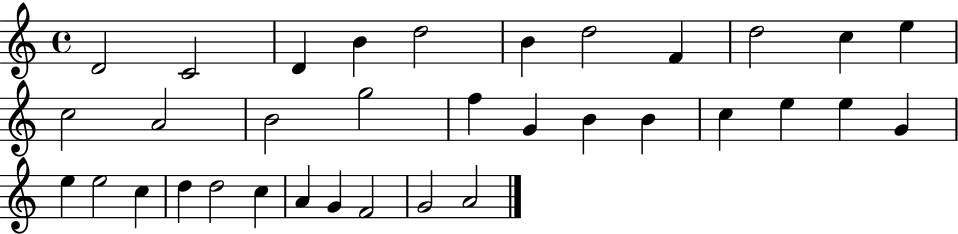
D4/h C4/h D4/q B4/q D5/h B4/q D5/h F4/q D5/h C5/q E5/q C5/h A4/h B4/h G5/h F5/q G4/q B4/q B4/q C5/q E5/q E5/q G4/q E5/q E5/h C5/q D5/q D5/h C5/q A4/q G4/q F4/h G4/h A4/h